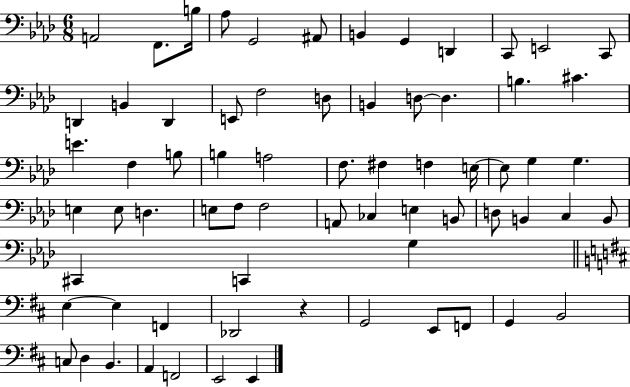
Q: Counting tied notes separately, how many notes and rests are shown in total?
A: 69